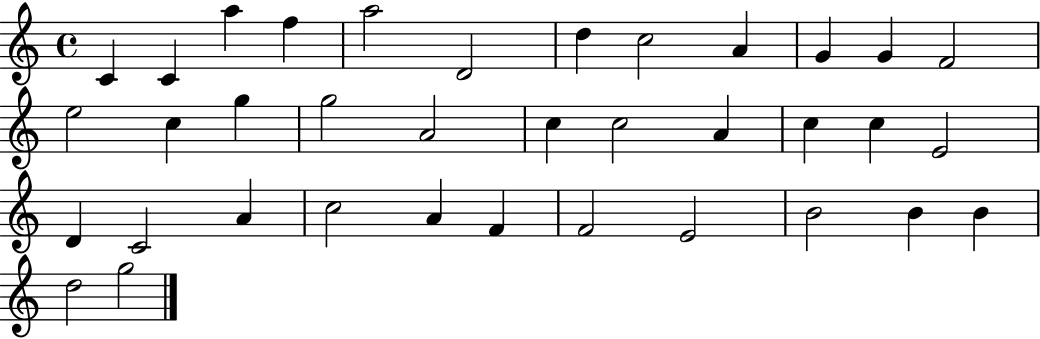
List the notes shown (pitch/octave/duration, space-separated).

C4/q C4/q A5/q F5/q A5/h D4/h D5/q C5/h A4/q G4/q G4/q F4/h E5/h C5/q G5/q G5/h A4/h C5/q C5/h A4/q C5/q C5/q E4/h D4/q C4/h A4/q C5/h A4/q F4/q F4/h E4/h B4/h B4/q B4/q D5/h G5/h